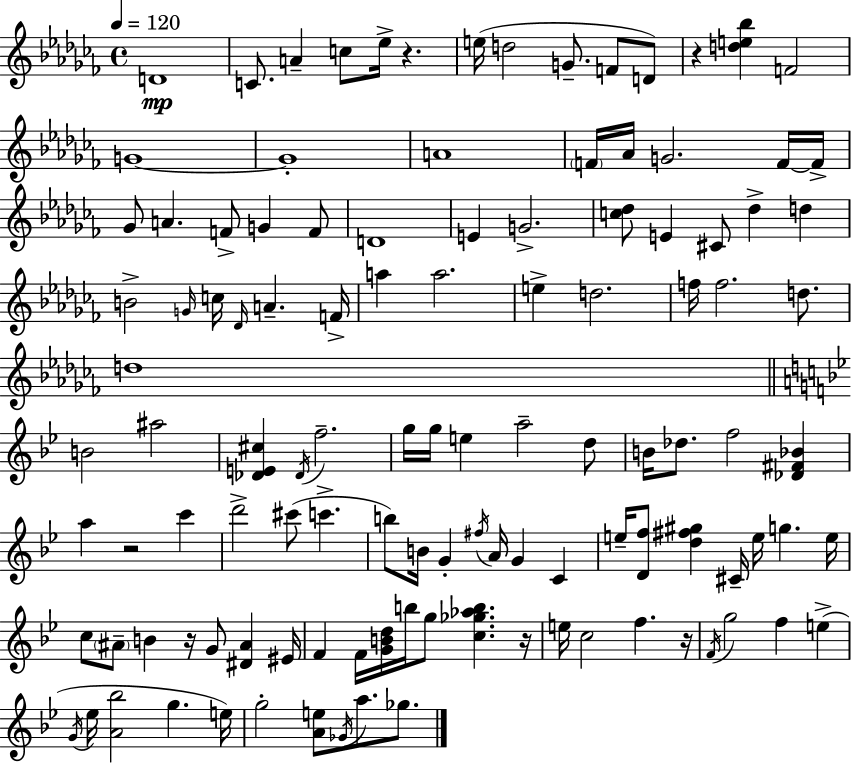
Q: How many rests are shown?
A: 6